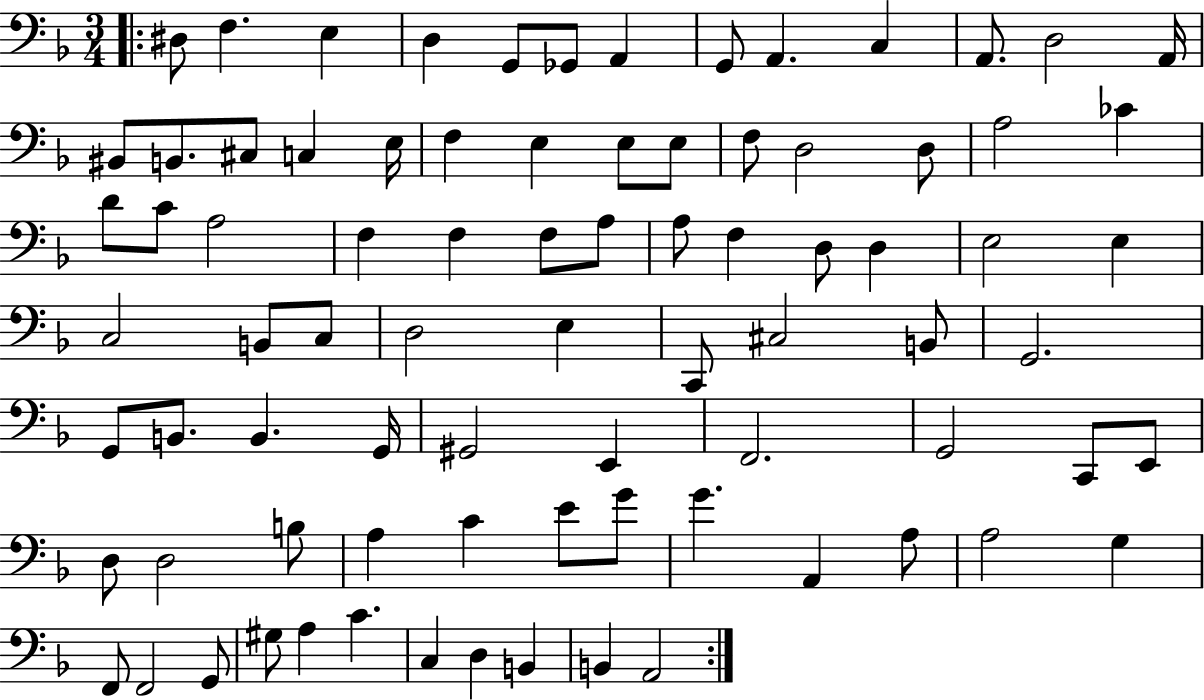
{
  \clef bass
  \numericTimeSignature
  \time 3/4
  \key f \major
  \repeat volta 2 { \bar ".|:" dis8 f4. e4 | d4 g,8 ges,8 a,4 | g,8 a,4. c4 | a,8. d2 a,16 | \break bis,8 b,8. cis8 c4 e16 | f4 e4 e8 e8 | f8 d2 d8 | a2 ces'4 | \break d'8 c'8 a2 | f4 f4 f8 a8 | a8 f4 d8 d4 | e2 e4 | \break c2 b,8 c8 | d2 e4 | c,8 cis2 b,8 | g,2. | \break g,8 b,8. b,4. g,16 | gis,2 e,4 | f,2. | g,2 c,8 e,8 | \break d8 d2 b8 | a4 c'4 e'8 g'8 | g'4. a,4 a8 | a2 g4 | \break f,8 f,2 g,8 | gis8 a4 c'4. | c4 d4 b,4 | b,4 a,2 | \break }
}